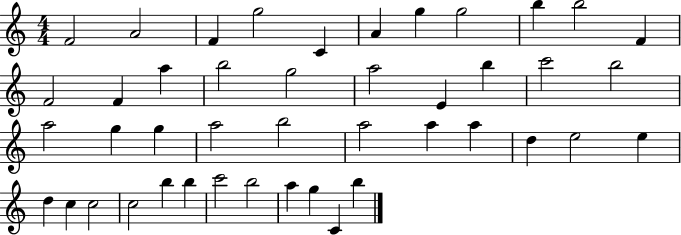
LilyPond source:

{
  \clef treble
  \numericTimeSignature
  \time 4/4
  \key c \major
  f'2 a'2 | f'4 g''2 c'4 | a'4 g''4 g''2 | b''4 b''2 f'4 | \break f'2 f'4 a''4 | b''2 g''2 | a''2 e'4 b''4 | c'''2 b''2 | \break a''2 g''4 g''4 | a''2 b''2 | a''2 a''4 a''4 | d''4 e''2 e''4 | \break d''4 c''4 c''2 | c''2 b''4 b''4 | c'''2 b''2 | a''4 g''4 c'4 b''4 | \break \bar "|."
}